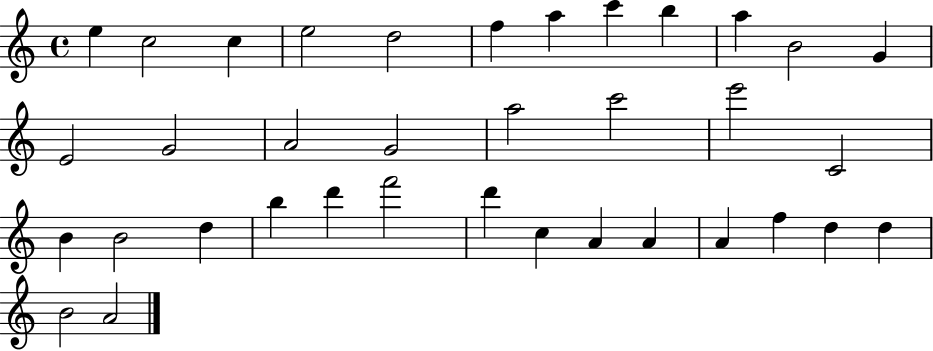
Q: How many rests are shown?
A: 0